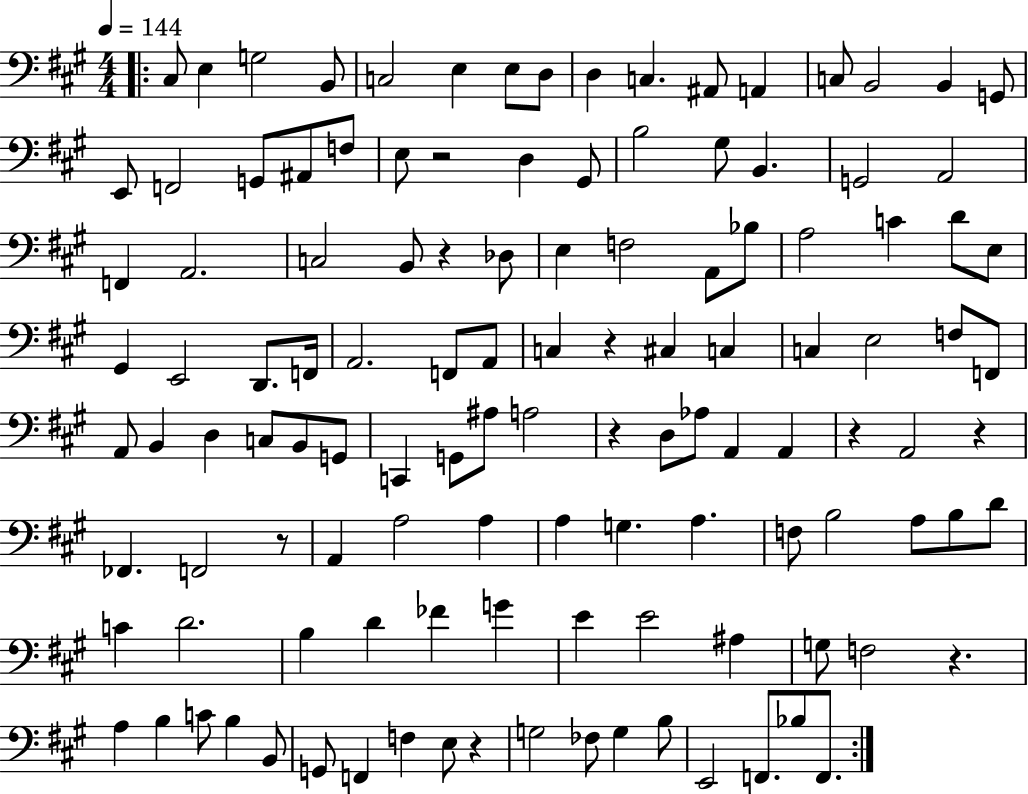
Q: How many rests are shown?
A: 9